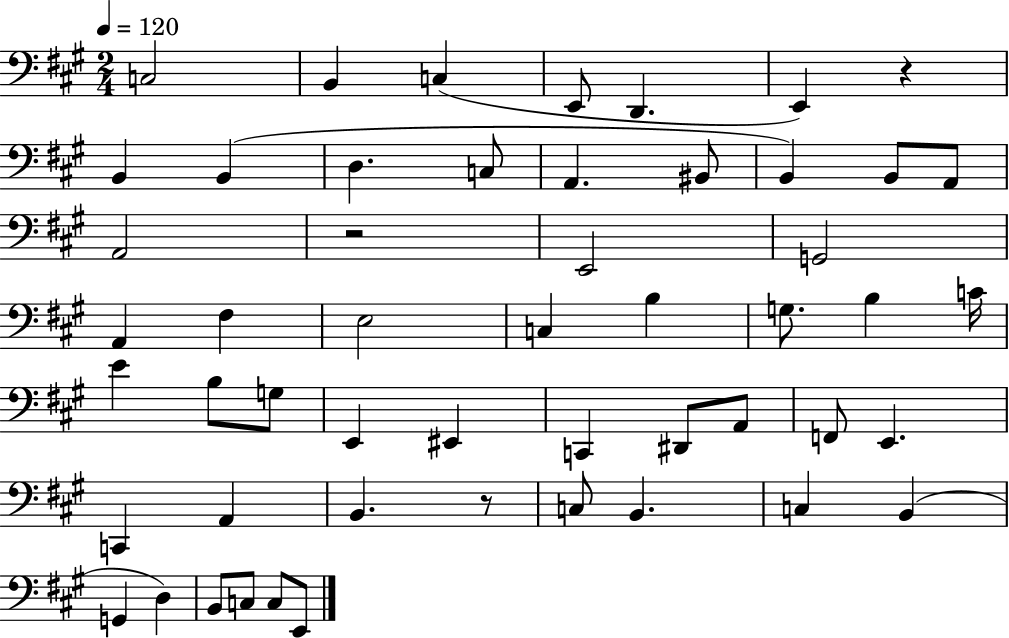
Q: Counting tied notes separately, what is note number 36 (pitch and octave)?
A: E2